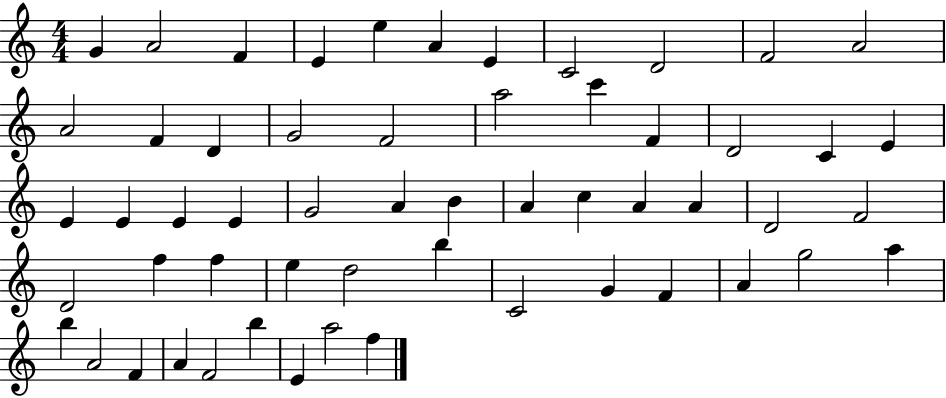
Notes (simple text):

G4/q A4/h F4/q E4/q E5/q A4/q E4/q C4/h D4/h F4/h A4/h A4/h F4/q D4/q G4/h F4/h A5/h C6/q F4/q D4/h C4/q E4/q E4/q E4/q E4/q E4/q G4/h A4/q B4/q A4/q C5/q A4/q A4/q D4/h F4/h D4/h F5/q F5/q E5/q D5/h B5/q C4/h G4/q F4/q A4/q G5/h A5/q B5/q A4/h F4/q A4/q F4/h B5/q E4/q A5/h F5/q